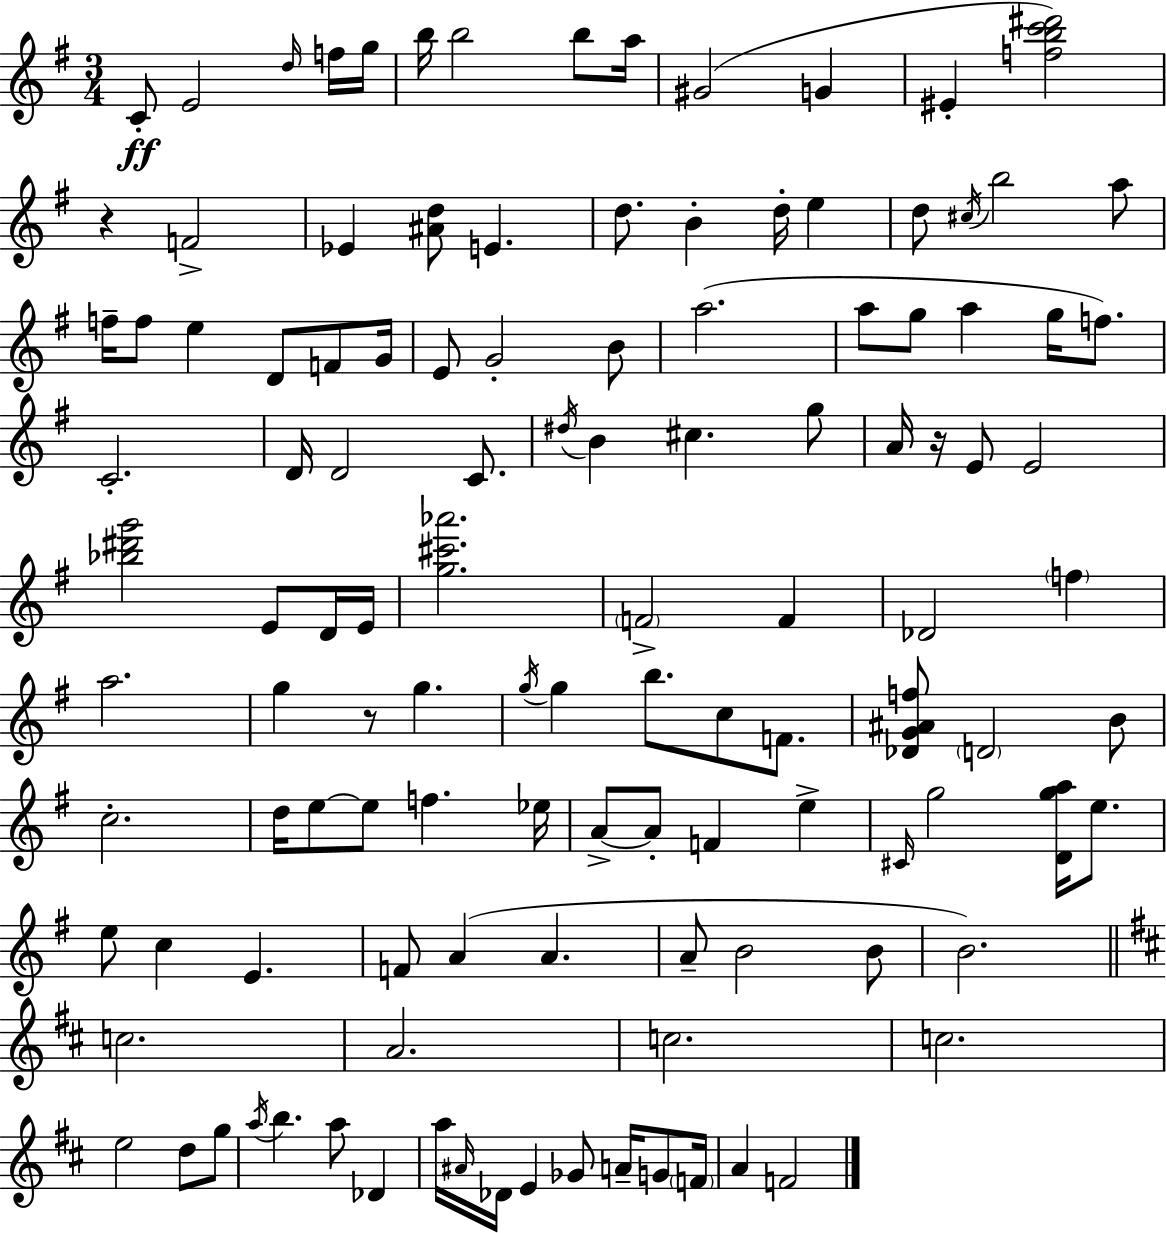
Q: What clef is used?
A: treble